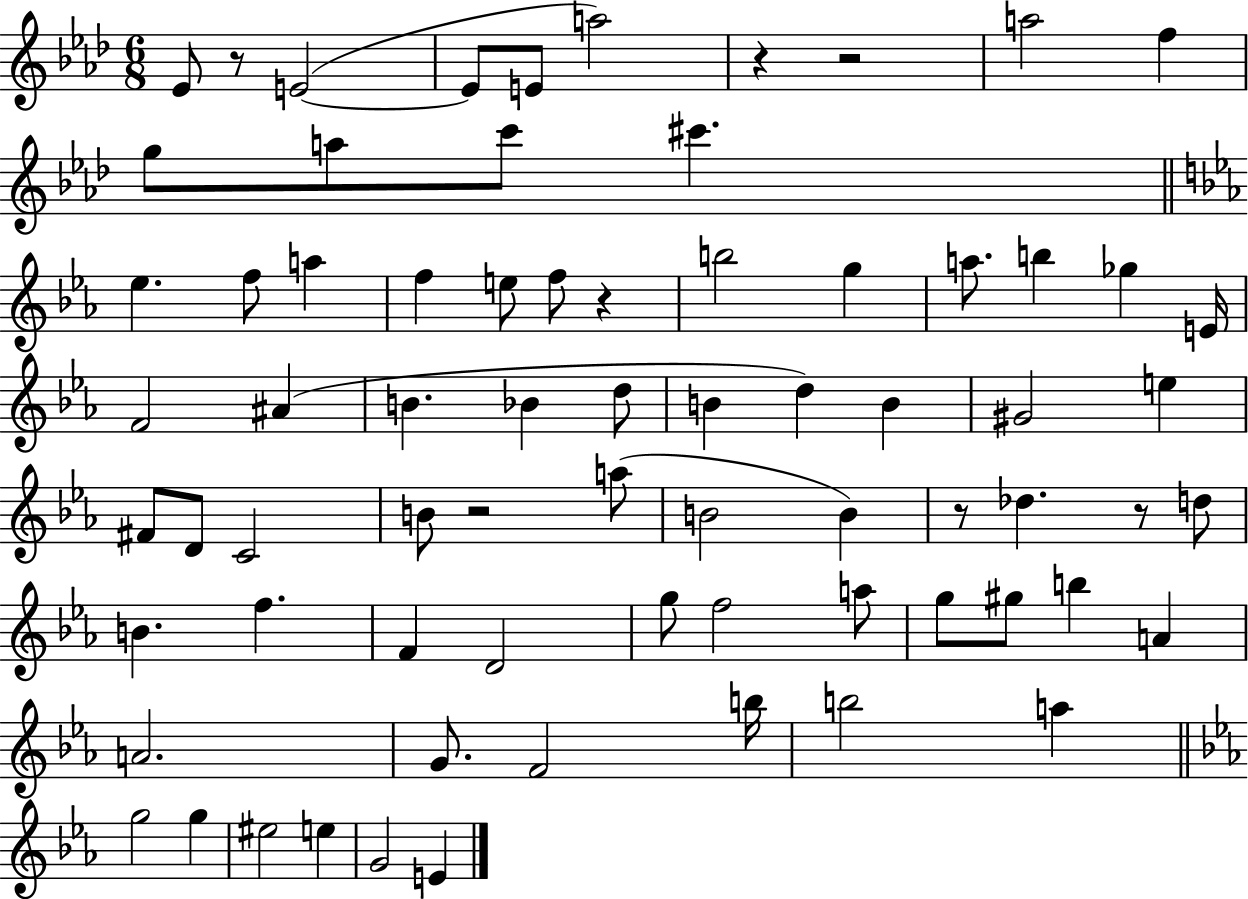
X:1
T:
M:6/8
L:1/8
K:Ab
E z (=E4- | =E =E =a4) | z2 z4 | =a4 f2 |
g =a c' ^c'3 ||
K:Cm
e3 f =a2 | f2 =e f z2 | =b4 g2 | =a3/2 =b2 _g2 =E/2 |
F4 (^A2 | =B3 _B2 d | =B2 d2) =B2 | ^G4 =e2 |
^F D C4 | =B z4 (=a | =B4 =B2) | z _d3 z =d |
=B3 f3 | F2 D4 | g f4 =a | g ^g =b2 =A2 |
=A6 | G3/2 F4 =b/2 | =b4 =a2 ||
K:Cm
g4 g2 | ^e4 =e2 | G4 =E2 |]